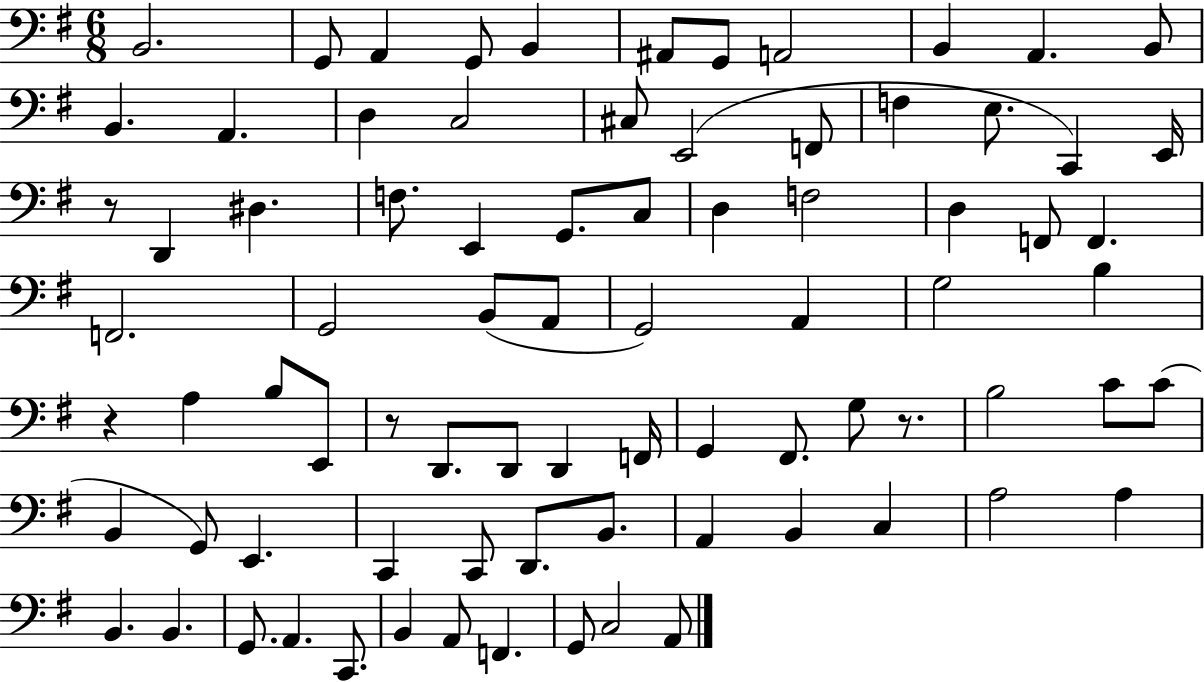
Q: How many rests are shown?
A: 4